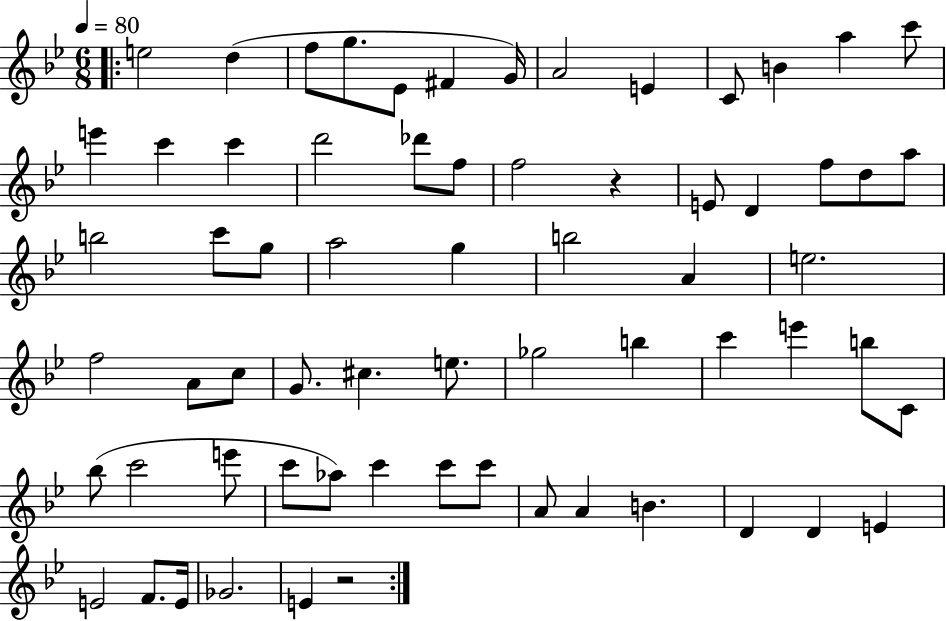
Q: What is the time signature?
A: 6/8